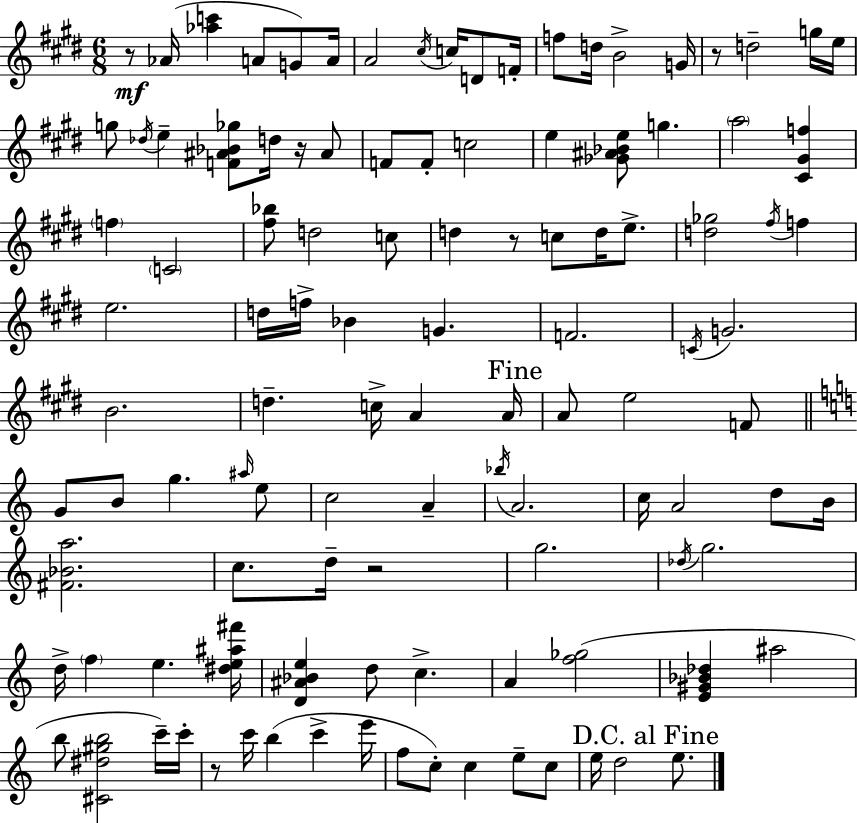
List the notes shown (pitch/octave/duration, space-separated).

R/e Ab4/s [Ab5,C6]/q A4/e G4/e A4/s A4/h {C#5/s} C5/s D4/e F4/s F5/e D5/s B4/h G4/s R/e D5/h G5/s E5/s G5/e {Db5/s} E5/q [F4,A#4,Bb4,Gb5]/e D5/s R/s A#4/e F4/e F4/e C5/h E5/q [Gb4,A#4,Bb4,E5]/e G5/q. A5/h [C#4,G#4,F5]/q F5/q C4/h [F#5,Bb5]/e D5/h C5/e D5/q R/e C5/e D5/s E5/e. [D5,Gb5]/h {F#5/s} F5/q E5/h. D5/s F5/s Bb4/q G4/q. F4/h. {C4/s} G4/h. B4/h. D5/q. C5/s A4/q A4/s A4/e E5/h F4/e G4/e B4/e G5/q. {A#5/s} E5/e C5/h A4/q {Bb5/s} A4/h. C5/s A4/h D5/e B4/s [F#4,Bb4,A5]/h. C5/e. D5/s R/h G5/h. {Db5/s} G5/h. D5/s F5/q E5/q. [D#5,E5,A#5,F#6]/s [D4,A#4,Bb4,E5]/q D5/e C5/q. A4/q [F5,Gb5]/h [E4,G#4,Bb4,Db5]/q A#5/h B5/e [C#4,D#5,G#5,B5]/h C6/s C6/s R/e C6/s B5/q C6/q E6/s F5/e C5/e C5/q E5/e C5/e E5/s D5/h E5/e.